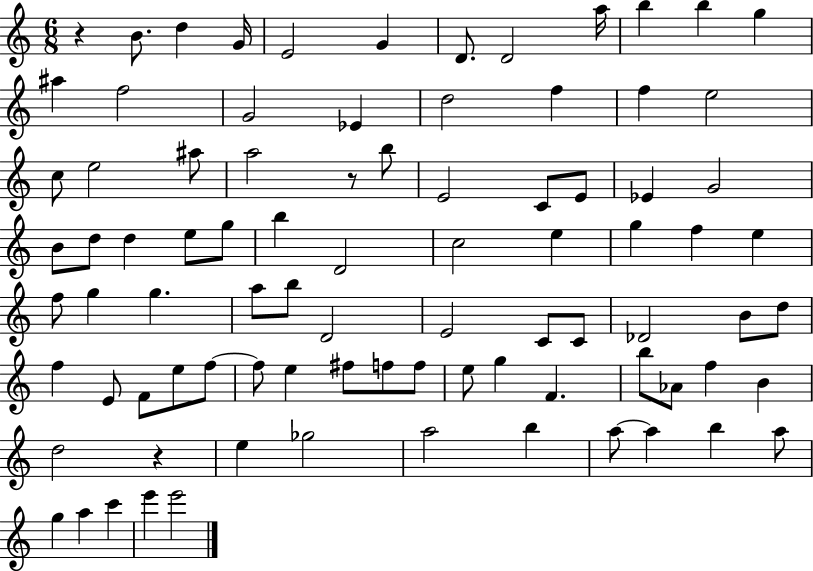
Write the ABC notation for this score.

X:1
T:
M:6/8
L:1/8
K:C
z2 B3/2 d2 G/2 | E4 G2 | D3/2 D4 a/2 | b2 b2 g2 |
^a2 f4 | G4 _E2 | d4 f2 | f2 e4 |
c e4 ^a | a4 z b | E4 C E | _E2 G4 |
B d d2 e g | b2 D4 | c4 e2 | g2 f2 e2 |
f g2 g3 | a b D4 | E4 C C | _D4 B =d |
f2 E F e f- | f e2 ^f =f =f | e g2 F3 | b _A f2 B2 |
d4 z2 | e2 _g4 | a4 b2 | a- a2 b2 a |
g2 a2 c'2 | e'2 e'4 |]